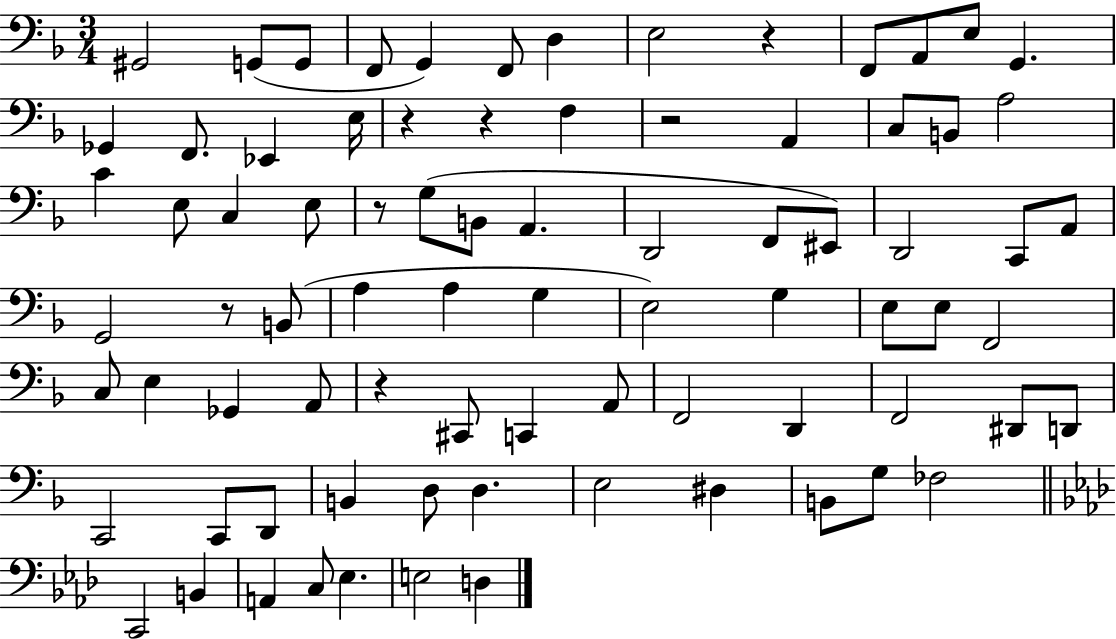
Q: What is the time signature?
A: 3/4